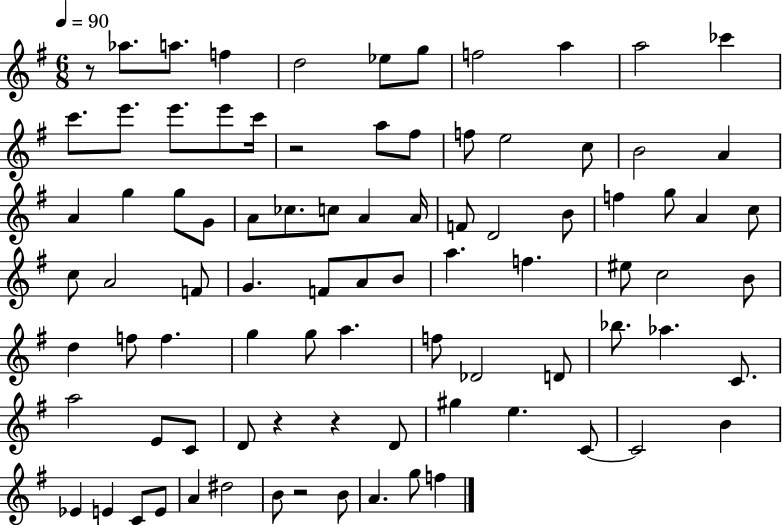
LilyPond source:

{
  \clef treble
  \numericTimeSignature
  \time 6/8
  \key g \major
  \tempo 4 = 90
  r8 aes''8. a''8. f''4 | d''2 ees''8 g''8 | f''2 a''4 | a''2 ces'''4 | \break c'''8. e'''8. e'''8. e'''8 c'''16 | r2 a''8 fis''8 | f''8 e''2 c''8 | b'2 a'4 | \break a'4 g''4 g''8 g'8 | a'8 ces''8. c''8 a'4 a'16 | f'8 d'2 b'8 | f''4 g''8 a'4 c''8 | \break c''8 a'2 f'8 | g'4. f'8 a'8 b'8 | a''4. f''4. | eis''8 c''2 b'8 | \break d''4 f''8 f''4. | g''4 g''8 a''4. | f''8 des'2 d'8 | bes''8. aes''4. c'8. | \break a''2 e'8 c'8 | d'8 r4 r4 d'8 | gis''4 e''4. c'8~ | c'2 b'4 | \break ees'4 e'4 c'8 e'8 | a'4 dis''2 | b'8 r2 b'8 | a'4. g''8 f''4 | \break \bar "|."
}